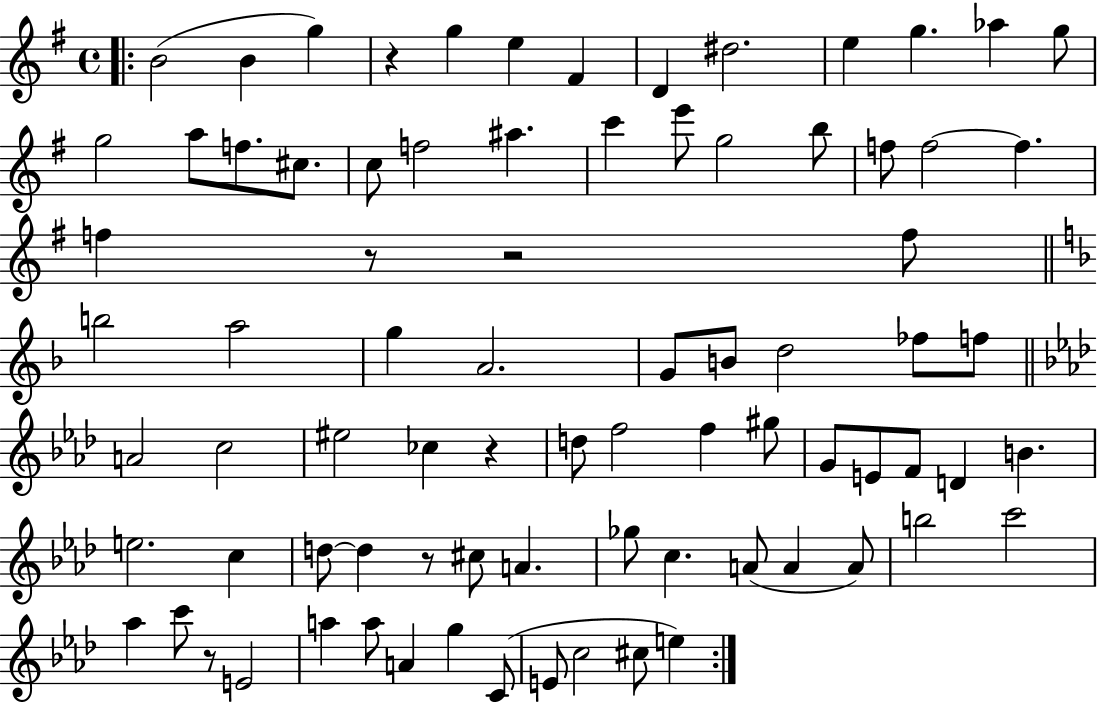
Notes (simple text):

B4/h B4/q G5/q R/q G5/q E5/q F#4/q D4/q D#5/h. E5/q G5/q. Ab5/q G5/e G5/h A5/e F5/e. C#5/e. C5/e F5/h A#5/q. C6/q E6/e G5/h B5/e F5/e F5/h F5/q. F5/q R/e R/h F5/e B5/h A5/h G5/q A4/h. G4/e B4/e D5/h Fb5/e F5/e A4/h C5/h E#5/h Cb5/q R/q D5/e F5/h F5/q G#5/e G4/e E4/e F4/e D4/q B4/q. E5/h. C5/q D5/e D5/q R/e C#5/e A4/q. Gb5/e C5/q. A4/e A4/q A4/e B5/h C6/h Ab5/q C6/e R/e E4/h A5/q A5/e A4/q G5/q C4/e E4/e C5/h C#5/e E5/q